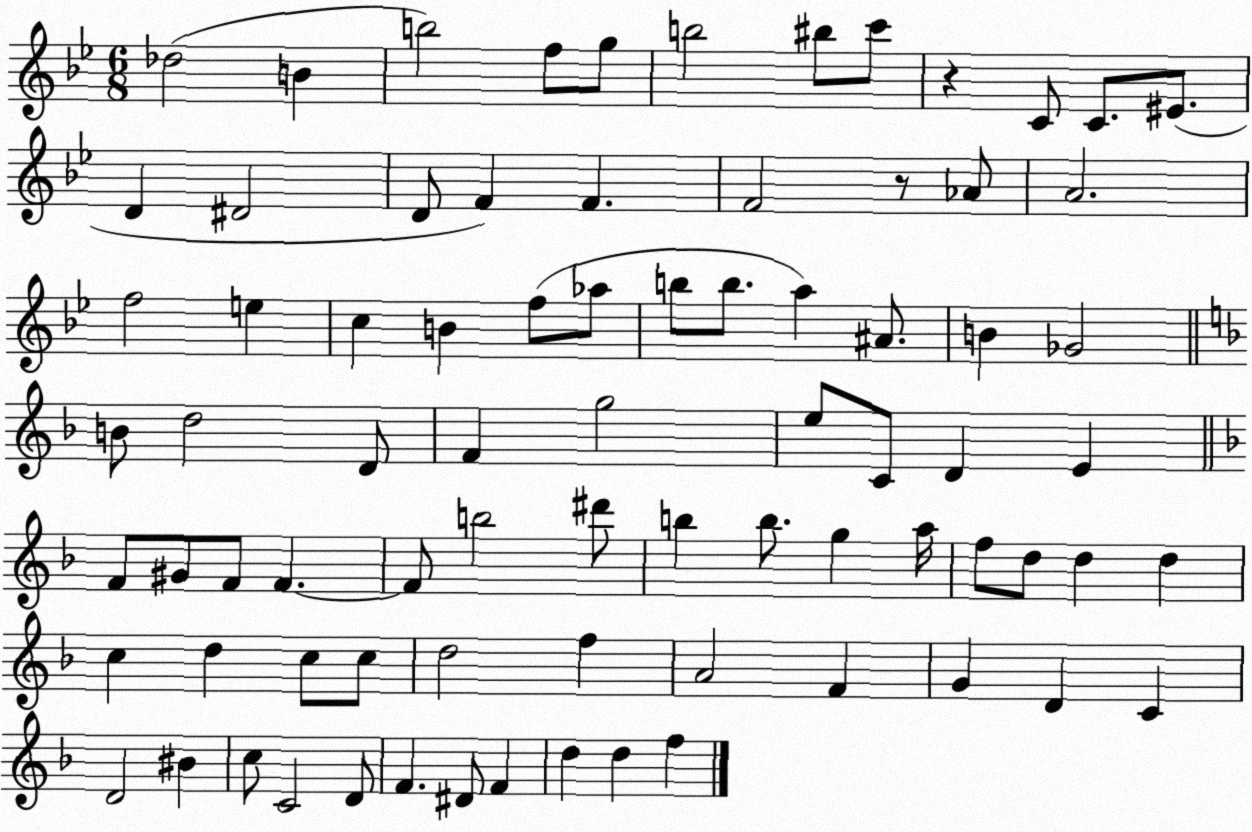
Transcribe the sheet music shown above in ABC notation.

X:1
T:
M:6/8
L:1/8
K:Bb
(_d4 =B2 | =b4) f g | =b4 ^b c' | z2 C C3/2 (^E3/2 |
D2 ^D4 | D F2) F3 | F4 z _A | A6 |
f4 =e2 | c2 =B2 (f _a | =b =b3/2 a2) ^A3/2 | =B2 _G4 ||
K:F
=B d4 D | F2 g4 | e C D2 E2 ||
K:F
F ^G F F3- | F =b4 ^d' | =b2 =b3/2 g2 a/2 | f d d2 d2 |
c2 d2 c c | d4 f2 | A4 F2 | G2 D2 C2 |
D4 ^B2 | c C4 D | F3 ^D F2 | d2 d2 f2 |]